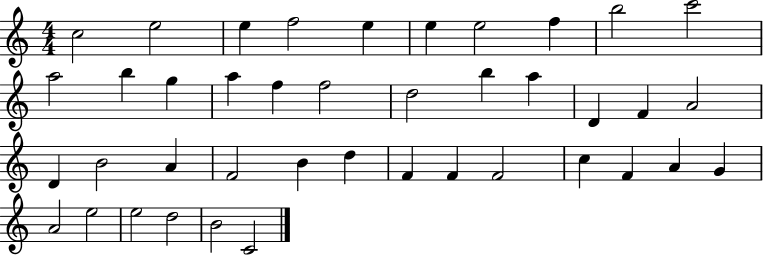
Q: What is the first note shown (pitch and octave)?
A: C5